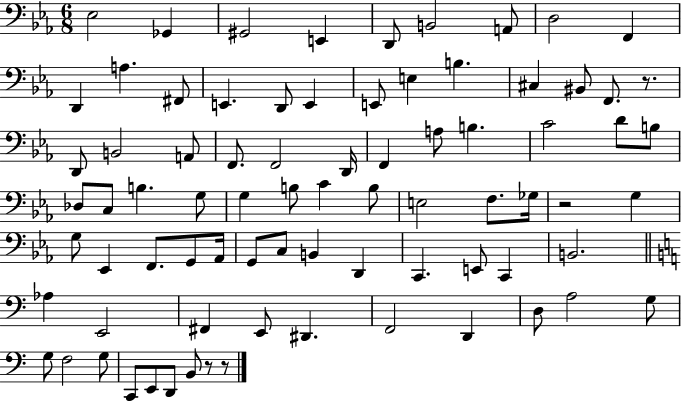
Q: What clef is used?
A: bass